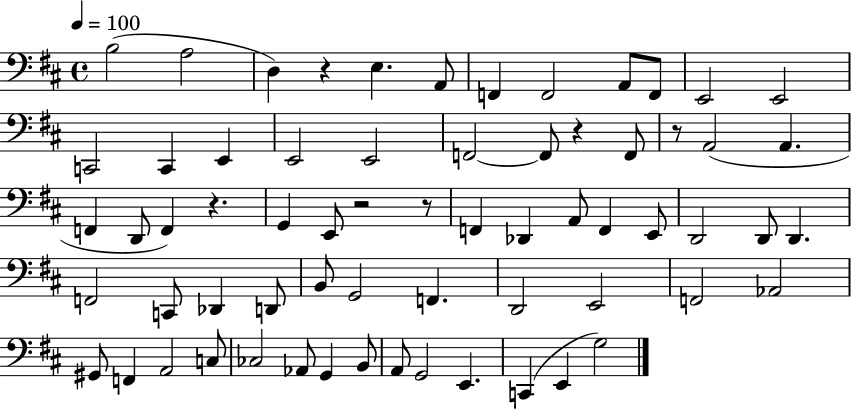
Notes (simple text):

B3/h A3/h D3/q R/q E3/q. A2/e F2/q F2/h A2/e F2/e E2/h E2/h C2/h C2/q E2/q E2/h E2/h F2/h F2/e R/q F2/e R/e A2/h A2/q. F2/q D2/e F2/q R/q. G2/q E2/e R/h R/e F2/q Db2/q A2/e F2/q E2/e D2/h D2/e D2/q. F2/h C2/e Db2/q D2/e B2/e G2/h F2/q. D2/h E2/h F2/h Ab2/h G#2/e F2/q A2/h C3/e Cb3/h Ab2/e G2/q B2/e A2/e G2/h E2/q. C2/q E2/q G3/h